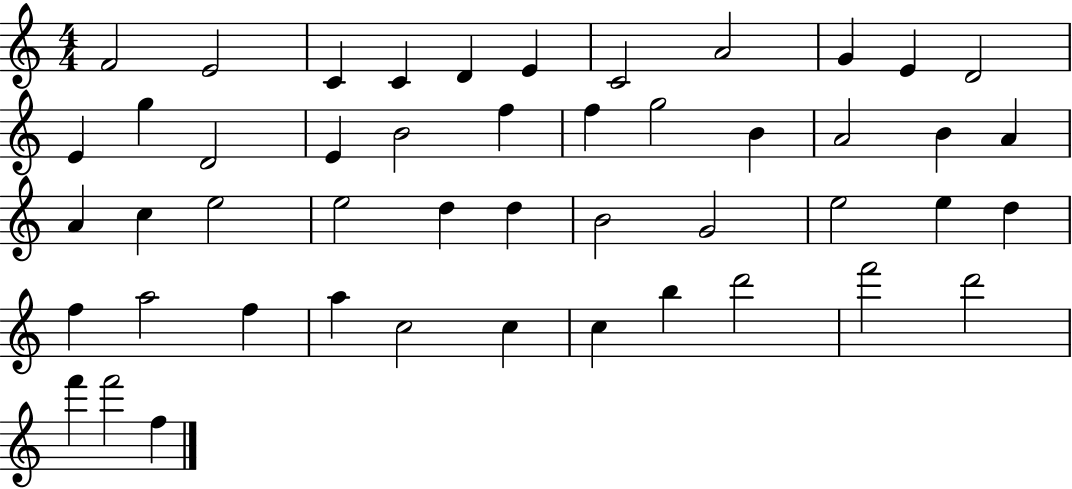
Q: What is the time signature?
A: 4/4